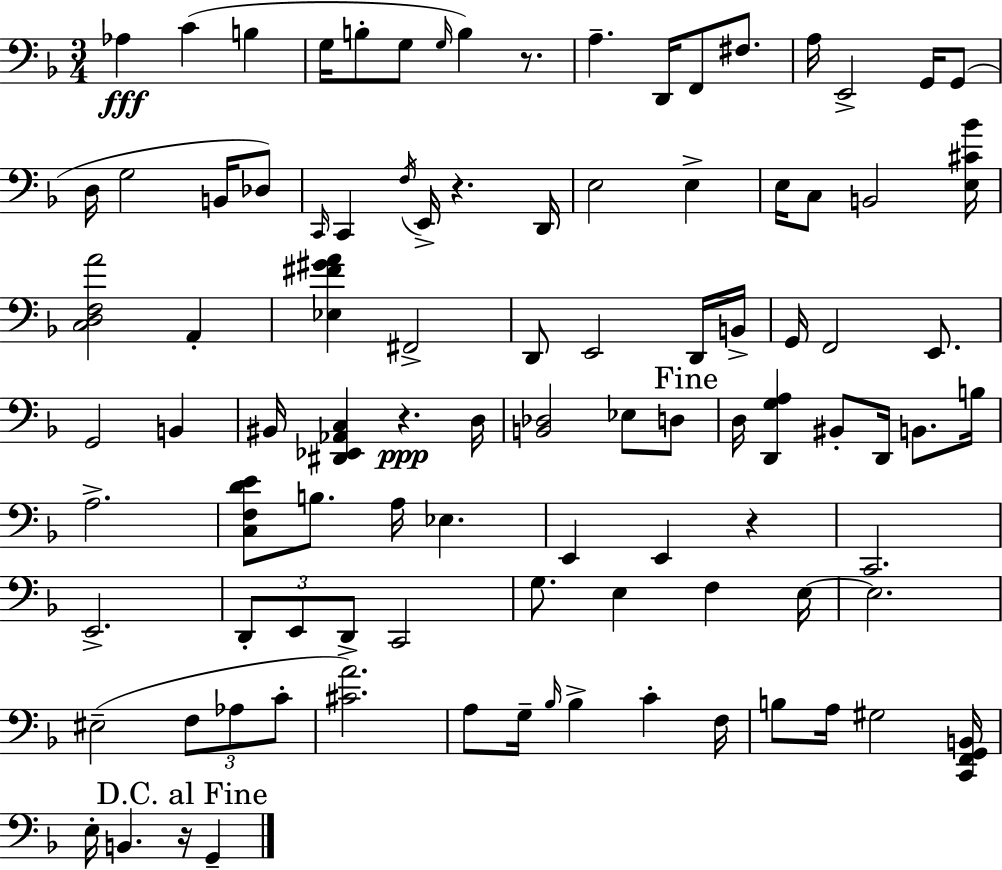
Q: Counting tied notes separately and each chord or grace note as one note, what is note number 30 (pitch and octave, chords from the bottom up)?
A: B2